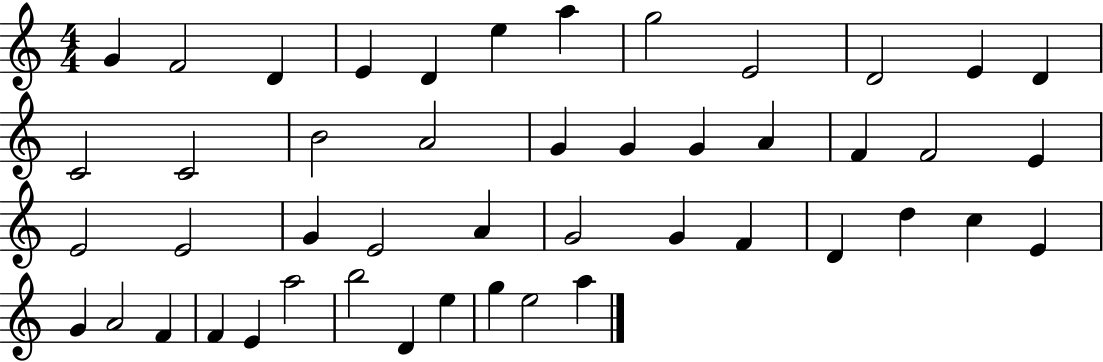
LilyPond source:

{
  \clef treble
  \numericTimeSignature
  \time 4/4
  \key c \major
  g'4 f'2 d'4 | e'4 d'4 e''4 a''4 | g''2 e'2 | d'2 e'4 d'4 | \break c'2 c'2 | b'2 a'2 | g'4 g'4 g'4 a'4 | f'4 f'2 e'4 | \break e'2 e'2 | g'4 e'2 a'4 | g'2 g'4 f'4 | d'4 d''4 c''4 e'4 | \break g'4 a'2 f'4 | f'4 e'4 a''2 | b''2 d'4 e''4 | g''4 e''2 a''4 | \break \bar "|."
}